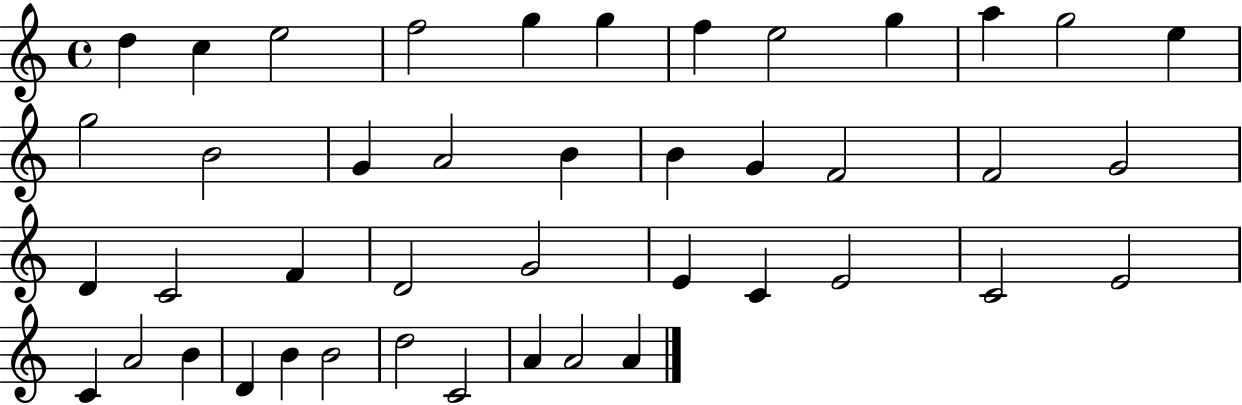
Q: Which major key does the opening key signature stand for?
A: C major